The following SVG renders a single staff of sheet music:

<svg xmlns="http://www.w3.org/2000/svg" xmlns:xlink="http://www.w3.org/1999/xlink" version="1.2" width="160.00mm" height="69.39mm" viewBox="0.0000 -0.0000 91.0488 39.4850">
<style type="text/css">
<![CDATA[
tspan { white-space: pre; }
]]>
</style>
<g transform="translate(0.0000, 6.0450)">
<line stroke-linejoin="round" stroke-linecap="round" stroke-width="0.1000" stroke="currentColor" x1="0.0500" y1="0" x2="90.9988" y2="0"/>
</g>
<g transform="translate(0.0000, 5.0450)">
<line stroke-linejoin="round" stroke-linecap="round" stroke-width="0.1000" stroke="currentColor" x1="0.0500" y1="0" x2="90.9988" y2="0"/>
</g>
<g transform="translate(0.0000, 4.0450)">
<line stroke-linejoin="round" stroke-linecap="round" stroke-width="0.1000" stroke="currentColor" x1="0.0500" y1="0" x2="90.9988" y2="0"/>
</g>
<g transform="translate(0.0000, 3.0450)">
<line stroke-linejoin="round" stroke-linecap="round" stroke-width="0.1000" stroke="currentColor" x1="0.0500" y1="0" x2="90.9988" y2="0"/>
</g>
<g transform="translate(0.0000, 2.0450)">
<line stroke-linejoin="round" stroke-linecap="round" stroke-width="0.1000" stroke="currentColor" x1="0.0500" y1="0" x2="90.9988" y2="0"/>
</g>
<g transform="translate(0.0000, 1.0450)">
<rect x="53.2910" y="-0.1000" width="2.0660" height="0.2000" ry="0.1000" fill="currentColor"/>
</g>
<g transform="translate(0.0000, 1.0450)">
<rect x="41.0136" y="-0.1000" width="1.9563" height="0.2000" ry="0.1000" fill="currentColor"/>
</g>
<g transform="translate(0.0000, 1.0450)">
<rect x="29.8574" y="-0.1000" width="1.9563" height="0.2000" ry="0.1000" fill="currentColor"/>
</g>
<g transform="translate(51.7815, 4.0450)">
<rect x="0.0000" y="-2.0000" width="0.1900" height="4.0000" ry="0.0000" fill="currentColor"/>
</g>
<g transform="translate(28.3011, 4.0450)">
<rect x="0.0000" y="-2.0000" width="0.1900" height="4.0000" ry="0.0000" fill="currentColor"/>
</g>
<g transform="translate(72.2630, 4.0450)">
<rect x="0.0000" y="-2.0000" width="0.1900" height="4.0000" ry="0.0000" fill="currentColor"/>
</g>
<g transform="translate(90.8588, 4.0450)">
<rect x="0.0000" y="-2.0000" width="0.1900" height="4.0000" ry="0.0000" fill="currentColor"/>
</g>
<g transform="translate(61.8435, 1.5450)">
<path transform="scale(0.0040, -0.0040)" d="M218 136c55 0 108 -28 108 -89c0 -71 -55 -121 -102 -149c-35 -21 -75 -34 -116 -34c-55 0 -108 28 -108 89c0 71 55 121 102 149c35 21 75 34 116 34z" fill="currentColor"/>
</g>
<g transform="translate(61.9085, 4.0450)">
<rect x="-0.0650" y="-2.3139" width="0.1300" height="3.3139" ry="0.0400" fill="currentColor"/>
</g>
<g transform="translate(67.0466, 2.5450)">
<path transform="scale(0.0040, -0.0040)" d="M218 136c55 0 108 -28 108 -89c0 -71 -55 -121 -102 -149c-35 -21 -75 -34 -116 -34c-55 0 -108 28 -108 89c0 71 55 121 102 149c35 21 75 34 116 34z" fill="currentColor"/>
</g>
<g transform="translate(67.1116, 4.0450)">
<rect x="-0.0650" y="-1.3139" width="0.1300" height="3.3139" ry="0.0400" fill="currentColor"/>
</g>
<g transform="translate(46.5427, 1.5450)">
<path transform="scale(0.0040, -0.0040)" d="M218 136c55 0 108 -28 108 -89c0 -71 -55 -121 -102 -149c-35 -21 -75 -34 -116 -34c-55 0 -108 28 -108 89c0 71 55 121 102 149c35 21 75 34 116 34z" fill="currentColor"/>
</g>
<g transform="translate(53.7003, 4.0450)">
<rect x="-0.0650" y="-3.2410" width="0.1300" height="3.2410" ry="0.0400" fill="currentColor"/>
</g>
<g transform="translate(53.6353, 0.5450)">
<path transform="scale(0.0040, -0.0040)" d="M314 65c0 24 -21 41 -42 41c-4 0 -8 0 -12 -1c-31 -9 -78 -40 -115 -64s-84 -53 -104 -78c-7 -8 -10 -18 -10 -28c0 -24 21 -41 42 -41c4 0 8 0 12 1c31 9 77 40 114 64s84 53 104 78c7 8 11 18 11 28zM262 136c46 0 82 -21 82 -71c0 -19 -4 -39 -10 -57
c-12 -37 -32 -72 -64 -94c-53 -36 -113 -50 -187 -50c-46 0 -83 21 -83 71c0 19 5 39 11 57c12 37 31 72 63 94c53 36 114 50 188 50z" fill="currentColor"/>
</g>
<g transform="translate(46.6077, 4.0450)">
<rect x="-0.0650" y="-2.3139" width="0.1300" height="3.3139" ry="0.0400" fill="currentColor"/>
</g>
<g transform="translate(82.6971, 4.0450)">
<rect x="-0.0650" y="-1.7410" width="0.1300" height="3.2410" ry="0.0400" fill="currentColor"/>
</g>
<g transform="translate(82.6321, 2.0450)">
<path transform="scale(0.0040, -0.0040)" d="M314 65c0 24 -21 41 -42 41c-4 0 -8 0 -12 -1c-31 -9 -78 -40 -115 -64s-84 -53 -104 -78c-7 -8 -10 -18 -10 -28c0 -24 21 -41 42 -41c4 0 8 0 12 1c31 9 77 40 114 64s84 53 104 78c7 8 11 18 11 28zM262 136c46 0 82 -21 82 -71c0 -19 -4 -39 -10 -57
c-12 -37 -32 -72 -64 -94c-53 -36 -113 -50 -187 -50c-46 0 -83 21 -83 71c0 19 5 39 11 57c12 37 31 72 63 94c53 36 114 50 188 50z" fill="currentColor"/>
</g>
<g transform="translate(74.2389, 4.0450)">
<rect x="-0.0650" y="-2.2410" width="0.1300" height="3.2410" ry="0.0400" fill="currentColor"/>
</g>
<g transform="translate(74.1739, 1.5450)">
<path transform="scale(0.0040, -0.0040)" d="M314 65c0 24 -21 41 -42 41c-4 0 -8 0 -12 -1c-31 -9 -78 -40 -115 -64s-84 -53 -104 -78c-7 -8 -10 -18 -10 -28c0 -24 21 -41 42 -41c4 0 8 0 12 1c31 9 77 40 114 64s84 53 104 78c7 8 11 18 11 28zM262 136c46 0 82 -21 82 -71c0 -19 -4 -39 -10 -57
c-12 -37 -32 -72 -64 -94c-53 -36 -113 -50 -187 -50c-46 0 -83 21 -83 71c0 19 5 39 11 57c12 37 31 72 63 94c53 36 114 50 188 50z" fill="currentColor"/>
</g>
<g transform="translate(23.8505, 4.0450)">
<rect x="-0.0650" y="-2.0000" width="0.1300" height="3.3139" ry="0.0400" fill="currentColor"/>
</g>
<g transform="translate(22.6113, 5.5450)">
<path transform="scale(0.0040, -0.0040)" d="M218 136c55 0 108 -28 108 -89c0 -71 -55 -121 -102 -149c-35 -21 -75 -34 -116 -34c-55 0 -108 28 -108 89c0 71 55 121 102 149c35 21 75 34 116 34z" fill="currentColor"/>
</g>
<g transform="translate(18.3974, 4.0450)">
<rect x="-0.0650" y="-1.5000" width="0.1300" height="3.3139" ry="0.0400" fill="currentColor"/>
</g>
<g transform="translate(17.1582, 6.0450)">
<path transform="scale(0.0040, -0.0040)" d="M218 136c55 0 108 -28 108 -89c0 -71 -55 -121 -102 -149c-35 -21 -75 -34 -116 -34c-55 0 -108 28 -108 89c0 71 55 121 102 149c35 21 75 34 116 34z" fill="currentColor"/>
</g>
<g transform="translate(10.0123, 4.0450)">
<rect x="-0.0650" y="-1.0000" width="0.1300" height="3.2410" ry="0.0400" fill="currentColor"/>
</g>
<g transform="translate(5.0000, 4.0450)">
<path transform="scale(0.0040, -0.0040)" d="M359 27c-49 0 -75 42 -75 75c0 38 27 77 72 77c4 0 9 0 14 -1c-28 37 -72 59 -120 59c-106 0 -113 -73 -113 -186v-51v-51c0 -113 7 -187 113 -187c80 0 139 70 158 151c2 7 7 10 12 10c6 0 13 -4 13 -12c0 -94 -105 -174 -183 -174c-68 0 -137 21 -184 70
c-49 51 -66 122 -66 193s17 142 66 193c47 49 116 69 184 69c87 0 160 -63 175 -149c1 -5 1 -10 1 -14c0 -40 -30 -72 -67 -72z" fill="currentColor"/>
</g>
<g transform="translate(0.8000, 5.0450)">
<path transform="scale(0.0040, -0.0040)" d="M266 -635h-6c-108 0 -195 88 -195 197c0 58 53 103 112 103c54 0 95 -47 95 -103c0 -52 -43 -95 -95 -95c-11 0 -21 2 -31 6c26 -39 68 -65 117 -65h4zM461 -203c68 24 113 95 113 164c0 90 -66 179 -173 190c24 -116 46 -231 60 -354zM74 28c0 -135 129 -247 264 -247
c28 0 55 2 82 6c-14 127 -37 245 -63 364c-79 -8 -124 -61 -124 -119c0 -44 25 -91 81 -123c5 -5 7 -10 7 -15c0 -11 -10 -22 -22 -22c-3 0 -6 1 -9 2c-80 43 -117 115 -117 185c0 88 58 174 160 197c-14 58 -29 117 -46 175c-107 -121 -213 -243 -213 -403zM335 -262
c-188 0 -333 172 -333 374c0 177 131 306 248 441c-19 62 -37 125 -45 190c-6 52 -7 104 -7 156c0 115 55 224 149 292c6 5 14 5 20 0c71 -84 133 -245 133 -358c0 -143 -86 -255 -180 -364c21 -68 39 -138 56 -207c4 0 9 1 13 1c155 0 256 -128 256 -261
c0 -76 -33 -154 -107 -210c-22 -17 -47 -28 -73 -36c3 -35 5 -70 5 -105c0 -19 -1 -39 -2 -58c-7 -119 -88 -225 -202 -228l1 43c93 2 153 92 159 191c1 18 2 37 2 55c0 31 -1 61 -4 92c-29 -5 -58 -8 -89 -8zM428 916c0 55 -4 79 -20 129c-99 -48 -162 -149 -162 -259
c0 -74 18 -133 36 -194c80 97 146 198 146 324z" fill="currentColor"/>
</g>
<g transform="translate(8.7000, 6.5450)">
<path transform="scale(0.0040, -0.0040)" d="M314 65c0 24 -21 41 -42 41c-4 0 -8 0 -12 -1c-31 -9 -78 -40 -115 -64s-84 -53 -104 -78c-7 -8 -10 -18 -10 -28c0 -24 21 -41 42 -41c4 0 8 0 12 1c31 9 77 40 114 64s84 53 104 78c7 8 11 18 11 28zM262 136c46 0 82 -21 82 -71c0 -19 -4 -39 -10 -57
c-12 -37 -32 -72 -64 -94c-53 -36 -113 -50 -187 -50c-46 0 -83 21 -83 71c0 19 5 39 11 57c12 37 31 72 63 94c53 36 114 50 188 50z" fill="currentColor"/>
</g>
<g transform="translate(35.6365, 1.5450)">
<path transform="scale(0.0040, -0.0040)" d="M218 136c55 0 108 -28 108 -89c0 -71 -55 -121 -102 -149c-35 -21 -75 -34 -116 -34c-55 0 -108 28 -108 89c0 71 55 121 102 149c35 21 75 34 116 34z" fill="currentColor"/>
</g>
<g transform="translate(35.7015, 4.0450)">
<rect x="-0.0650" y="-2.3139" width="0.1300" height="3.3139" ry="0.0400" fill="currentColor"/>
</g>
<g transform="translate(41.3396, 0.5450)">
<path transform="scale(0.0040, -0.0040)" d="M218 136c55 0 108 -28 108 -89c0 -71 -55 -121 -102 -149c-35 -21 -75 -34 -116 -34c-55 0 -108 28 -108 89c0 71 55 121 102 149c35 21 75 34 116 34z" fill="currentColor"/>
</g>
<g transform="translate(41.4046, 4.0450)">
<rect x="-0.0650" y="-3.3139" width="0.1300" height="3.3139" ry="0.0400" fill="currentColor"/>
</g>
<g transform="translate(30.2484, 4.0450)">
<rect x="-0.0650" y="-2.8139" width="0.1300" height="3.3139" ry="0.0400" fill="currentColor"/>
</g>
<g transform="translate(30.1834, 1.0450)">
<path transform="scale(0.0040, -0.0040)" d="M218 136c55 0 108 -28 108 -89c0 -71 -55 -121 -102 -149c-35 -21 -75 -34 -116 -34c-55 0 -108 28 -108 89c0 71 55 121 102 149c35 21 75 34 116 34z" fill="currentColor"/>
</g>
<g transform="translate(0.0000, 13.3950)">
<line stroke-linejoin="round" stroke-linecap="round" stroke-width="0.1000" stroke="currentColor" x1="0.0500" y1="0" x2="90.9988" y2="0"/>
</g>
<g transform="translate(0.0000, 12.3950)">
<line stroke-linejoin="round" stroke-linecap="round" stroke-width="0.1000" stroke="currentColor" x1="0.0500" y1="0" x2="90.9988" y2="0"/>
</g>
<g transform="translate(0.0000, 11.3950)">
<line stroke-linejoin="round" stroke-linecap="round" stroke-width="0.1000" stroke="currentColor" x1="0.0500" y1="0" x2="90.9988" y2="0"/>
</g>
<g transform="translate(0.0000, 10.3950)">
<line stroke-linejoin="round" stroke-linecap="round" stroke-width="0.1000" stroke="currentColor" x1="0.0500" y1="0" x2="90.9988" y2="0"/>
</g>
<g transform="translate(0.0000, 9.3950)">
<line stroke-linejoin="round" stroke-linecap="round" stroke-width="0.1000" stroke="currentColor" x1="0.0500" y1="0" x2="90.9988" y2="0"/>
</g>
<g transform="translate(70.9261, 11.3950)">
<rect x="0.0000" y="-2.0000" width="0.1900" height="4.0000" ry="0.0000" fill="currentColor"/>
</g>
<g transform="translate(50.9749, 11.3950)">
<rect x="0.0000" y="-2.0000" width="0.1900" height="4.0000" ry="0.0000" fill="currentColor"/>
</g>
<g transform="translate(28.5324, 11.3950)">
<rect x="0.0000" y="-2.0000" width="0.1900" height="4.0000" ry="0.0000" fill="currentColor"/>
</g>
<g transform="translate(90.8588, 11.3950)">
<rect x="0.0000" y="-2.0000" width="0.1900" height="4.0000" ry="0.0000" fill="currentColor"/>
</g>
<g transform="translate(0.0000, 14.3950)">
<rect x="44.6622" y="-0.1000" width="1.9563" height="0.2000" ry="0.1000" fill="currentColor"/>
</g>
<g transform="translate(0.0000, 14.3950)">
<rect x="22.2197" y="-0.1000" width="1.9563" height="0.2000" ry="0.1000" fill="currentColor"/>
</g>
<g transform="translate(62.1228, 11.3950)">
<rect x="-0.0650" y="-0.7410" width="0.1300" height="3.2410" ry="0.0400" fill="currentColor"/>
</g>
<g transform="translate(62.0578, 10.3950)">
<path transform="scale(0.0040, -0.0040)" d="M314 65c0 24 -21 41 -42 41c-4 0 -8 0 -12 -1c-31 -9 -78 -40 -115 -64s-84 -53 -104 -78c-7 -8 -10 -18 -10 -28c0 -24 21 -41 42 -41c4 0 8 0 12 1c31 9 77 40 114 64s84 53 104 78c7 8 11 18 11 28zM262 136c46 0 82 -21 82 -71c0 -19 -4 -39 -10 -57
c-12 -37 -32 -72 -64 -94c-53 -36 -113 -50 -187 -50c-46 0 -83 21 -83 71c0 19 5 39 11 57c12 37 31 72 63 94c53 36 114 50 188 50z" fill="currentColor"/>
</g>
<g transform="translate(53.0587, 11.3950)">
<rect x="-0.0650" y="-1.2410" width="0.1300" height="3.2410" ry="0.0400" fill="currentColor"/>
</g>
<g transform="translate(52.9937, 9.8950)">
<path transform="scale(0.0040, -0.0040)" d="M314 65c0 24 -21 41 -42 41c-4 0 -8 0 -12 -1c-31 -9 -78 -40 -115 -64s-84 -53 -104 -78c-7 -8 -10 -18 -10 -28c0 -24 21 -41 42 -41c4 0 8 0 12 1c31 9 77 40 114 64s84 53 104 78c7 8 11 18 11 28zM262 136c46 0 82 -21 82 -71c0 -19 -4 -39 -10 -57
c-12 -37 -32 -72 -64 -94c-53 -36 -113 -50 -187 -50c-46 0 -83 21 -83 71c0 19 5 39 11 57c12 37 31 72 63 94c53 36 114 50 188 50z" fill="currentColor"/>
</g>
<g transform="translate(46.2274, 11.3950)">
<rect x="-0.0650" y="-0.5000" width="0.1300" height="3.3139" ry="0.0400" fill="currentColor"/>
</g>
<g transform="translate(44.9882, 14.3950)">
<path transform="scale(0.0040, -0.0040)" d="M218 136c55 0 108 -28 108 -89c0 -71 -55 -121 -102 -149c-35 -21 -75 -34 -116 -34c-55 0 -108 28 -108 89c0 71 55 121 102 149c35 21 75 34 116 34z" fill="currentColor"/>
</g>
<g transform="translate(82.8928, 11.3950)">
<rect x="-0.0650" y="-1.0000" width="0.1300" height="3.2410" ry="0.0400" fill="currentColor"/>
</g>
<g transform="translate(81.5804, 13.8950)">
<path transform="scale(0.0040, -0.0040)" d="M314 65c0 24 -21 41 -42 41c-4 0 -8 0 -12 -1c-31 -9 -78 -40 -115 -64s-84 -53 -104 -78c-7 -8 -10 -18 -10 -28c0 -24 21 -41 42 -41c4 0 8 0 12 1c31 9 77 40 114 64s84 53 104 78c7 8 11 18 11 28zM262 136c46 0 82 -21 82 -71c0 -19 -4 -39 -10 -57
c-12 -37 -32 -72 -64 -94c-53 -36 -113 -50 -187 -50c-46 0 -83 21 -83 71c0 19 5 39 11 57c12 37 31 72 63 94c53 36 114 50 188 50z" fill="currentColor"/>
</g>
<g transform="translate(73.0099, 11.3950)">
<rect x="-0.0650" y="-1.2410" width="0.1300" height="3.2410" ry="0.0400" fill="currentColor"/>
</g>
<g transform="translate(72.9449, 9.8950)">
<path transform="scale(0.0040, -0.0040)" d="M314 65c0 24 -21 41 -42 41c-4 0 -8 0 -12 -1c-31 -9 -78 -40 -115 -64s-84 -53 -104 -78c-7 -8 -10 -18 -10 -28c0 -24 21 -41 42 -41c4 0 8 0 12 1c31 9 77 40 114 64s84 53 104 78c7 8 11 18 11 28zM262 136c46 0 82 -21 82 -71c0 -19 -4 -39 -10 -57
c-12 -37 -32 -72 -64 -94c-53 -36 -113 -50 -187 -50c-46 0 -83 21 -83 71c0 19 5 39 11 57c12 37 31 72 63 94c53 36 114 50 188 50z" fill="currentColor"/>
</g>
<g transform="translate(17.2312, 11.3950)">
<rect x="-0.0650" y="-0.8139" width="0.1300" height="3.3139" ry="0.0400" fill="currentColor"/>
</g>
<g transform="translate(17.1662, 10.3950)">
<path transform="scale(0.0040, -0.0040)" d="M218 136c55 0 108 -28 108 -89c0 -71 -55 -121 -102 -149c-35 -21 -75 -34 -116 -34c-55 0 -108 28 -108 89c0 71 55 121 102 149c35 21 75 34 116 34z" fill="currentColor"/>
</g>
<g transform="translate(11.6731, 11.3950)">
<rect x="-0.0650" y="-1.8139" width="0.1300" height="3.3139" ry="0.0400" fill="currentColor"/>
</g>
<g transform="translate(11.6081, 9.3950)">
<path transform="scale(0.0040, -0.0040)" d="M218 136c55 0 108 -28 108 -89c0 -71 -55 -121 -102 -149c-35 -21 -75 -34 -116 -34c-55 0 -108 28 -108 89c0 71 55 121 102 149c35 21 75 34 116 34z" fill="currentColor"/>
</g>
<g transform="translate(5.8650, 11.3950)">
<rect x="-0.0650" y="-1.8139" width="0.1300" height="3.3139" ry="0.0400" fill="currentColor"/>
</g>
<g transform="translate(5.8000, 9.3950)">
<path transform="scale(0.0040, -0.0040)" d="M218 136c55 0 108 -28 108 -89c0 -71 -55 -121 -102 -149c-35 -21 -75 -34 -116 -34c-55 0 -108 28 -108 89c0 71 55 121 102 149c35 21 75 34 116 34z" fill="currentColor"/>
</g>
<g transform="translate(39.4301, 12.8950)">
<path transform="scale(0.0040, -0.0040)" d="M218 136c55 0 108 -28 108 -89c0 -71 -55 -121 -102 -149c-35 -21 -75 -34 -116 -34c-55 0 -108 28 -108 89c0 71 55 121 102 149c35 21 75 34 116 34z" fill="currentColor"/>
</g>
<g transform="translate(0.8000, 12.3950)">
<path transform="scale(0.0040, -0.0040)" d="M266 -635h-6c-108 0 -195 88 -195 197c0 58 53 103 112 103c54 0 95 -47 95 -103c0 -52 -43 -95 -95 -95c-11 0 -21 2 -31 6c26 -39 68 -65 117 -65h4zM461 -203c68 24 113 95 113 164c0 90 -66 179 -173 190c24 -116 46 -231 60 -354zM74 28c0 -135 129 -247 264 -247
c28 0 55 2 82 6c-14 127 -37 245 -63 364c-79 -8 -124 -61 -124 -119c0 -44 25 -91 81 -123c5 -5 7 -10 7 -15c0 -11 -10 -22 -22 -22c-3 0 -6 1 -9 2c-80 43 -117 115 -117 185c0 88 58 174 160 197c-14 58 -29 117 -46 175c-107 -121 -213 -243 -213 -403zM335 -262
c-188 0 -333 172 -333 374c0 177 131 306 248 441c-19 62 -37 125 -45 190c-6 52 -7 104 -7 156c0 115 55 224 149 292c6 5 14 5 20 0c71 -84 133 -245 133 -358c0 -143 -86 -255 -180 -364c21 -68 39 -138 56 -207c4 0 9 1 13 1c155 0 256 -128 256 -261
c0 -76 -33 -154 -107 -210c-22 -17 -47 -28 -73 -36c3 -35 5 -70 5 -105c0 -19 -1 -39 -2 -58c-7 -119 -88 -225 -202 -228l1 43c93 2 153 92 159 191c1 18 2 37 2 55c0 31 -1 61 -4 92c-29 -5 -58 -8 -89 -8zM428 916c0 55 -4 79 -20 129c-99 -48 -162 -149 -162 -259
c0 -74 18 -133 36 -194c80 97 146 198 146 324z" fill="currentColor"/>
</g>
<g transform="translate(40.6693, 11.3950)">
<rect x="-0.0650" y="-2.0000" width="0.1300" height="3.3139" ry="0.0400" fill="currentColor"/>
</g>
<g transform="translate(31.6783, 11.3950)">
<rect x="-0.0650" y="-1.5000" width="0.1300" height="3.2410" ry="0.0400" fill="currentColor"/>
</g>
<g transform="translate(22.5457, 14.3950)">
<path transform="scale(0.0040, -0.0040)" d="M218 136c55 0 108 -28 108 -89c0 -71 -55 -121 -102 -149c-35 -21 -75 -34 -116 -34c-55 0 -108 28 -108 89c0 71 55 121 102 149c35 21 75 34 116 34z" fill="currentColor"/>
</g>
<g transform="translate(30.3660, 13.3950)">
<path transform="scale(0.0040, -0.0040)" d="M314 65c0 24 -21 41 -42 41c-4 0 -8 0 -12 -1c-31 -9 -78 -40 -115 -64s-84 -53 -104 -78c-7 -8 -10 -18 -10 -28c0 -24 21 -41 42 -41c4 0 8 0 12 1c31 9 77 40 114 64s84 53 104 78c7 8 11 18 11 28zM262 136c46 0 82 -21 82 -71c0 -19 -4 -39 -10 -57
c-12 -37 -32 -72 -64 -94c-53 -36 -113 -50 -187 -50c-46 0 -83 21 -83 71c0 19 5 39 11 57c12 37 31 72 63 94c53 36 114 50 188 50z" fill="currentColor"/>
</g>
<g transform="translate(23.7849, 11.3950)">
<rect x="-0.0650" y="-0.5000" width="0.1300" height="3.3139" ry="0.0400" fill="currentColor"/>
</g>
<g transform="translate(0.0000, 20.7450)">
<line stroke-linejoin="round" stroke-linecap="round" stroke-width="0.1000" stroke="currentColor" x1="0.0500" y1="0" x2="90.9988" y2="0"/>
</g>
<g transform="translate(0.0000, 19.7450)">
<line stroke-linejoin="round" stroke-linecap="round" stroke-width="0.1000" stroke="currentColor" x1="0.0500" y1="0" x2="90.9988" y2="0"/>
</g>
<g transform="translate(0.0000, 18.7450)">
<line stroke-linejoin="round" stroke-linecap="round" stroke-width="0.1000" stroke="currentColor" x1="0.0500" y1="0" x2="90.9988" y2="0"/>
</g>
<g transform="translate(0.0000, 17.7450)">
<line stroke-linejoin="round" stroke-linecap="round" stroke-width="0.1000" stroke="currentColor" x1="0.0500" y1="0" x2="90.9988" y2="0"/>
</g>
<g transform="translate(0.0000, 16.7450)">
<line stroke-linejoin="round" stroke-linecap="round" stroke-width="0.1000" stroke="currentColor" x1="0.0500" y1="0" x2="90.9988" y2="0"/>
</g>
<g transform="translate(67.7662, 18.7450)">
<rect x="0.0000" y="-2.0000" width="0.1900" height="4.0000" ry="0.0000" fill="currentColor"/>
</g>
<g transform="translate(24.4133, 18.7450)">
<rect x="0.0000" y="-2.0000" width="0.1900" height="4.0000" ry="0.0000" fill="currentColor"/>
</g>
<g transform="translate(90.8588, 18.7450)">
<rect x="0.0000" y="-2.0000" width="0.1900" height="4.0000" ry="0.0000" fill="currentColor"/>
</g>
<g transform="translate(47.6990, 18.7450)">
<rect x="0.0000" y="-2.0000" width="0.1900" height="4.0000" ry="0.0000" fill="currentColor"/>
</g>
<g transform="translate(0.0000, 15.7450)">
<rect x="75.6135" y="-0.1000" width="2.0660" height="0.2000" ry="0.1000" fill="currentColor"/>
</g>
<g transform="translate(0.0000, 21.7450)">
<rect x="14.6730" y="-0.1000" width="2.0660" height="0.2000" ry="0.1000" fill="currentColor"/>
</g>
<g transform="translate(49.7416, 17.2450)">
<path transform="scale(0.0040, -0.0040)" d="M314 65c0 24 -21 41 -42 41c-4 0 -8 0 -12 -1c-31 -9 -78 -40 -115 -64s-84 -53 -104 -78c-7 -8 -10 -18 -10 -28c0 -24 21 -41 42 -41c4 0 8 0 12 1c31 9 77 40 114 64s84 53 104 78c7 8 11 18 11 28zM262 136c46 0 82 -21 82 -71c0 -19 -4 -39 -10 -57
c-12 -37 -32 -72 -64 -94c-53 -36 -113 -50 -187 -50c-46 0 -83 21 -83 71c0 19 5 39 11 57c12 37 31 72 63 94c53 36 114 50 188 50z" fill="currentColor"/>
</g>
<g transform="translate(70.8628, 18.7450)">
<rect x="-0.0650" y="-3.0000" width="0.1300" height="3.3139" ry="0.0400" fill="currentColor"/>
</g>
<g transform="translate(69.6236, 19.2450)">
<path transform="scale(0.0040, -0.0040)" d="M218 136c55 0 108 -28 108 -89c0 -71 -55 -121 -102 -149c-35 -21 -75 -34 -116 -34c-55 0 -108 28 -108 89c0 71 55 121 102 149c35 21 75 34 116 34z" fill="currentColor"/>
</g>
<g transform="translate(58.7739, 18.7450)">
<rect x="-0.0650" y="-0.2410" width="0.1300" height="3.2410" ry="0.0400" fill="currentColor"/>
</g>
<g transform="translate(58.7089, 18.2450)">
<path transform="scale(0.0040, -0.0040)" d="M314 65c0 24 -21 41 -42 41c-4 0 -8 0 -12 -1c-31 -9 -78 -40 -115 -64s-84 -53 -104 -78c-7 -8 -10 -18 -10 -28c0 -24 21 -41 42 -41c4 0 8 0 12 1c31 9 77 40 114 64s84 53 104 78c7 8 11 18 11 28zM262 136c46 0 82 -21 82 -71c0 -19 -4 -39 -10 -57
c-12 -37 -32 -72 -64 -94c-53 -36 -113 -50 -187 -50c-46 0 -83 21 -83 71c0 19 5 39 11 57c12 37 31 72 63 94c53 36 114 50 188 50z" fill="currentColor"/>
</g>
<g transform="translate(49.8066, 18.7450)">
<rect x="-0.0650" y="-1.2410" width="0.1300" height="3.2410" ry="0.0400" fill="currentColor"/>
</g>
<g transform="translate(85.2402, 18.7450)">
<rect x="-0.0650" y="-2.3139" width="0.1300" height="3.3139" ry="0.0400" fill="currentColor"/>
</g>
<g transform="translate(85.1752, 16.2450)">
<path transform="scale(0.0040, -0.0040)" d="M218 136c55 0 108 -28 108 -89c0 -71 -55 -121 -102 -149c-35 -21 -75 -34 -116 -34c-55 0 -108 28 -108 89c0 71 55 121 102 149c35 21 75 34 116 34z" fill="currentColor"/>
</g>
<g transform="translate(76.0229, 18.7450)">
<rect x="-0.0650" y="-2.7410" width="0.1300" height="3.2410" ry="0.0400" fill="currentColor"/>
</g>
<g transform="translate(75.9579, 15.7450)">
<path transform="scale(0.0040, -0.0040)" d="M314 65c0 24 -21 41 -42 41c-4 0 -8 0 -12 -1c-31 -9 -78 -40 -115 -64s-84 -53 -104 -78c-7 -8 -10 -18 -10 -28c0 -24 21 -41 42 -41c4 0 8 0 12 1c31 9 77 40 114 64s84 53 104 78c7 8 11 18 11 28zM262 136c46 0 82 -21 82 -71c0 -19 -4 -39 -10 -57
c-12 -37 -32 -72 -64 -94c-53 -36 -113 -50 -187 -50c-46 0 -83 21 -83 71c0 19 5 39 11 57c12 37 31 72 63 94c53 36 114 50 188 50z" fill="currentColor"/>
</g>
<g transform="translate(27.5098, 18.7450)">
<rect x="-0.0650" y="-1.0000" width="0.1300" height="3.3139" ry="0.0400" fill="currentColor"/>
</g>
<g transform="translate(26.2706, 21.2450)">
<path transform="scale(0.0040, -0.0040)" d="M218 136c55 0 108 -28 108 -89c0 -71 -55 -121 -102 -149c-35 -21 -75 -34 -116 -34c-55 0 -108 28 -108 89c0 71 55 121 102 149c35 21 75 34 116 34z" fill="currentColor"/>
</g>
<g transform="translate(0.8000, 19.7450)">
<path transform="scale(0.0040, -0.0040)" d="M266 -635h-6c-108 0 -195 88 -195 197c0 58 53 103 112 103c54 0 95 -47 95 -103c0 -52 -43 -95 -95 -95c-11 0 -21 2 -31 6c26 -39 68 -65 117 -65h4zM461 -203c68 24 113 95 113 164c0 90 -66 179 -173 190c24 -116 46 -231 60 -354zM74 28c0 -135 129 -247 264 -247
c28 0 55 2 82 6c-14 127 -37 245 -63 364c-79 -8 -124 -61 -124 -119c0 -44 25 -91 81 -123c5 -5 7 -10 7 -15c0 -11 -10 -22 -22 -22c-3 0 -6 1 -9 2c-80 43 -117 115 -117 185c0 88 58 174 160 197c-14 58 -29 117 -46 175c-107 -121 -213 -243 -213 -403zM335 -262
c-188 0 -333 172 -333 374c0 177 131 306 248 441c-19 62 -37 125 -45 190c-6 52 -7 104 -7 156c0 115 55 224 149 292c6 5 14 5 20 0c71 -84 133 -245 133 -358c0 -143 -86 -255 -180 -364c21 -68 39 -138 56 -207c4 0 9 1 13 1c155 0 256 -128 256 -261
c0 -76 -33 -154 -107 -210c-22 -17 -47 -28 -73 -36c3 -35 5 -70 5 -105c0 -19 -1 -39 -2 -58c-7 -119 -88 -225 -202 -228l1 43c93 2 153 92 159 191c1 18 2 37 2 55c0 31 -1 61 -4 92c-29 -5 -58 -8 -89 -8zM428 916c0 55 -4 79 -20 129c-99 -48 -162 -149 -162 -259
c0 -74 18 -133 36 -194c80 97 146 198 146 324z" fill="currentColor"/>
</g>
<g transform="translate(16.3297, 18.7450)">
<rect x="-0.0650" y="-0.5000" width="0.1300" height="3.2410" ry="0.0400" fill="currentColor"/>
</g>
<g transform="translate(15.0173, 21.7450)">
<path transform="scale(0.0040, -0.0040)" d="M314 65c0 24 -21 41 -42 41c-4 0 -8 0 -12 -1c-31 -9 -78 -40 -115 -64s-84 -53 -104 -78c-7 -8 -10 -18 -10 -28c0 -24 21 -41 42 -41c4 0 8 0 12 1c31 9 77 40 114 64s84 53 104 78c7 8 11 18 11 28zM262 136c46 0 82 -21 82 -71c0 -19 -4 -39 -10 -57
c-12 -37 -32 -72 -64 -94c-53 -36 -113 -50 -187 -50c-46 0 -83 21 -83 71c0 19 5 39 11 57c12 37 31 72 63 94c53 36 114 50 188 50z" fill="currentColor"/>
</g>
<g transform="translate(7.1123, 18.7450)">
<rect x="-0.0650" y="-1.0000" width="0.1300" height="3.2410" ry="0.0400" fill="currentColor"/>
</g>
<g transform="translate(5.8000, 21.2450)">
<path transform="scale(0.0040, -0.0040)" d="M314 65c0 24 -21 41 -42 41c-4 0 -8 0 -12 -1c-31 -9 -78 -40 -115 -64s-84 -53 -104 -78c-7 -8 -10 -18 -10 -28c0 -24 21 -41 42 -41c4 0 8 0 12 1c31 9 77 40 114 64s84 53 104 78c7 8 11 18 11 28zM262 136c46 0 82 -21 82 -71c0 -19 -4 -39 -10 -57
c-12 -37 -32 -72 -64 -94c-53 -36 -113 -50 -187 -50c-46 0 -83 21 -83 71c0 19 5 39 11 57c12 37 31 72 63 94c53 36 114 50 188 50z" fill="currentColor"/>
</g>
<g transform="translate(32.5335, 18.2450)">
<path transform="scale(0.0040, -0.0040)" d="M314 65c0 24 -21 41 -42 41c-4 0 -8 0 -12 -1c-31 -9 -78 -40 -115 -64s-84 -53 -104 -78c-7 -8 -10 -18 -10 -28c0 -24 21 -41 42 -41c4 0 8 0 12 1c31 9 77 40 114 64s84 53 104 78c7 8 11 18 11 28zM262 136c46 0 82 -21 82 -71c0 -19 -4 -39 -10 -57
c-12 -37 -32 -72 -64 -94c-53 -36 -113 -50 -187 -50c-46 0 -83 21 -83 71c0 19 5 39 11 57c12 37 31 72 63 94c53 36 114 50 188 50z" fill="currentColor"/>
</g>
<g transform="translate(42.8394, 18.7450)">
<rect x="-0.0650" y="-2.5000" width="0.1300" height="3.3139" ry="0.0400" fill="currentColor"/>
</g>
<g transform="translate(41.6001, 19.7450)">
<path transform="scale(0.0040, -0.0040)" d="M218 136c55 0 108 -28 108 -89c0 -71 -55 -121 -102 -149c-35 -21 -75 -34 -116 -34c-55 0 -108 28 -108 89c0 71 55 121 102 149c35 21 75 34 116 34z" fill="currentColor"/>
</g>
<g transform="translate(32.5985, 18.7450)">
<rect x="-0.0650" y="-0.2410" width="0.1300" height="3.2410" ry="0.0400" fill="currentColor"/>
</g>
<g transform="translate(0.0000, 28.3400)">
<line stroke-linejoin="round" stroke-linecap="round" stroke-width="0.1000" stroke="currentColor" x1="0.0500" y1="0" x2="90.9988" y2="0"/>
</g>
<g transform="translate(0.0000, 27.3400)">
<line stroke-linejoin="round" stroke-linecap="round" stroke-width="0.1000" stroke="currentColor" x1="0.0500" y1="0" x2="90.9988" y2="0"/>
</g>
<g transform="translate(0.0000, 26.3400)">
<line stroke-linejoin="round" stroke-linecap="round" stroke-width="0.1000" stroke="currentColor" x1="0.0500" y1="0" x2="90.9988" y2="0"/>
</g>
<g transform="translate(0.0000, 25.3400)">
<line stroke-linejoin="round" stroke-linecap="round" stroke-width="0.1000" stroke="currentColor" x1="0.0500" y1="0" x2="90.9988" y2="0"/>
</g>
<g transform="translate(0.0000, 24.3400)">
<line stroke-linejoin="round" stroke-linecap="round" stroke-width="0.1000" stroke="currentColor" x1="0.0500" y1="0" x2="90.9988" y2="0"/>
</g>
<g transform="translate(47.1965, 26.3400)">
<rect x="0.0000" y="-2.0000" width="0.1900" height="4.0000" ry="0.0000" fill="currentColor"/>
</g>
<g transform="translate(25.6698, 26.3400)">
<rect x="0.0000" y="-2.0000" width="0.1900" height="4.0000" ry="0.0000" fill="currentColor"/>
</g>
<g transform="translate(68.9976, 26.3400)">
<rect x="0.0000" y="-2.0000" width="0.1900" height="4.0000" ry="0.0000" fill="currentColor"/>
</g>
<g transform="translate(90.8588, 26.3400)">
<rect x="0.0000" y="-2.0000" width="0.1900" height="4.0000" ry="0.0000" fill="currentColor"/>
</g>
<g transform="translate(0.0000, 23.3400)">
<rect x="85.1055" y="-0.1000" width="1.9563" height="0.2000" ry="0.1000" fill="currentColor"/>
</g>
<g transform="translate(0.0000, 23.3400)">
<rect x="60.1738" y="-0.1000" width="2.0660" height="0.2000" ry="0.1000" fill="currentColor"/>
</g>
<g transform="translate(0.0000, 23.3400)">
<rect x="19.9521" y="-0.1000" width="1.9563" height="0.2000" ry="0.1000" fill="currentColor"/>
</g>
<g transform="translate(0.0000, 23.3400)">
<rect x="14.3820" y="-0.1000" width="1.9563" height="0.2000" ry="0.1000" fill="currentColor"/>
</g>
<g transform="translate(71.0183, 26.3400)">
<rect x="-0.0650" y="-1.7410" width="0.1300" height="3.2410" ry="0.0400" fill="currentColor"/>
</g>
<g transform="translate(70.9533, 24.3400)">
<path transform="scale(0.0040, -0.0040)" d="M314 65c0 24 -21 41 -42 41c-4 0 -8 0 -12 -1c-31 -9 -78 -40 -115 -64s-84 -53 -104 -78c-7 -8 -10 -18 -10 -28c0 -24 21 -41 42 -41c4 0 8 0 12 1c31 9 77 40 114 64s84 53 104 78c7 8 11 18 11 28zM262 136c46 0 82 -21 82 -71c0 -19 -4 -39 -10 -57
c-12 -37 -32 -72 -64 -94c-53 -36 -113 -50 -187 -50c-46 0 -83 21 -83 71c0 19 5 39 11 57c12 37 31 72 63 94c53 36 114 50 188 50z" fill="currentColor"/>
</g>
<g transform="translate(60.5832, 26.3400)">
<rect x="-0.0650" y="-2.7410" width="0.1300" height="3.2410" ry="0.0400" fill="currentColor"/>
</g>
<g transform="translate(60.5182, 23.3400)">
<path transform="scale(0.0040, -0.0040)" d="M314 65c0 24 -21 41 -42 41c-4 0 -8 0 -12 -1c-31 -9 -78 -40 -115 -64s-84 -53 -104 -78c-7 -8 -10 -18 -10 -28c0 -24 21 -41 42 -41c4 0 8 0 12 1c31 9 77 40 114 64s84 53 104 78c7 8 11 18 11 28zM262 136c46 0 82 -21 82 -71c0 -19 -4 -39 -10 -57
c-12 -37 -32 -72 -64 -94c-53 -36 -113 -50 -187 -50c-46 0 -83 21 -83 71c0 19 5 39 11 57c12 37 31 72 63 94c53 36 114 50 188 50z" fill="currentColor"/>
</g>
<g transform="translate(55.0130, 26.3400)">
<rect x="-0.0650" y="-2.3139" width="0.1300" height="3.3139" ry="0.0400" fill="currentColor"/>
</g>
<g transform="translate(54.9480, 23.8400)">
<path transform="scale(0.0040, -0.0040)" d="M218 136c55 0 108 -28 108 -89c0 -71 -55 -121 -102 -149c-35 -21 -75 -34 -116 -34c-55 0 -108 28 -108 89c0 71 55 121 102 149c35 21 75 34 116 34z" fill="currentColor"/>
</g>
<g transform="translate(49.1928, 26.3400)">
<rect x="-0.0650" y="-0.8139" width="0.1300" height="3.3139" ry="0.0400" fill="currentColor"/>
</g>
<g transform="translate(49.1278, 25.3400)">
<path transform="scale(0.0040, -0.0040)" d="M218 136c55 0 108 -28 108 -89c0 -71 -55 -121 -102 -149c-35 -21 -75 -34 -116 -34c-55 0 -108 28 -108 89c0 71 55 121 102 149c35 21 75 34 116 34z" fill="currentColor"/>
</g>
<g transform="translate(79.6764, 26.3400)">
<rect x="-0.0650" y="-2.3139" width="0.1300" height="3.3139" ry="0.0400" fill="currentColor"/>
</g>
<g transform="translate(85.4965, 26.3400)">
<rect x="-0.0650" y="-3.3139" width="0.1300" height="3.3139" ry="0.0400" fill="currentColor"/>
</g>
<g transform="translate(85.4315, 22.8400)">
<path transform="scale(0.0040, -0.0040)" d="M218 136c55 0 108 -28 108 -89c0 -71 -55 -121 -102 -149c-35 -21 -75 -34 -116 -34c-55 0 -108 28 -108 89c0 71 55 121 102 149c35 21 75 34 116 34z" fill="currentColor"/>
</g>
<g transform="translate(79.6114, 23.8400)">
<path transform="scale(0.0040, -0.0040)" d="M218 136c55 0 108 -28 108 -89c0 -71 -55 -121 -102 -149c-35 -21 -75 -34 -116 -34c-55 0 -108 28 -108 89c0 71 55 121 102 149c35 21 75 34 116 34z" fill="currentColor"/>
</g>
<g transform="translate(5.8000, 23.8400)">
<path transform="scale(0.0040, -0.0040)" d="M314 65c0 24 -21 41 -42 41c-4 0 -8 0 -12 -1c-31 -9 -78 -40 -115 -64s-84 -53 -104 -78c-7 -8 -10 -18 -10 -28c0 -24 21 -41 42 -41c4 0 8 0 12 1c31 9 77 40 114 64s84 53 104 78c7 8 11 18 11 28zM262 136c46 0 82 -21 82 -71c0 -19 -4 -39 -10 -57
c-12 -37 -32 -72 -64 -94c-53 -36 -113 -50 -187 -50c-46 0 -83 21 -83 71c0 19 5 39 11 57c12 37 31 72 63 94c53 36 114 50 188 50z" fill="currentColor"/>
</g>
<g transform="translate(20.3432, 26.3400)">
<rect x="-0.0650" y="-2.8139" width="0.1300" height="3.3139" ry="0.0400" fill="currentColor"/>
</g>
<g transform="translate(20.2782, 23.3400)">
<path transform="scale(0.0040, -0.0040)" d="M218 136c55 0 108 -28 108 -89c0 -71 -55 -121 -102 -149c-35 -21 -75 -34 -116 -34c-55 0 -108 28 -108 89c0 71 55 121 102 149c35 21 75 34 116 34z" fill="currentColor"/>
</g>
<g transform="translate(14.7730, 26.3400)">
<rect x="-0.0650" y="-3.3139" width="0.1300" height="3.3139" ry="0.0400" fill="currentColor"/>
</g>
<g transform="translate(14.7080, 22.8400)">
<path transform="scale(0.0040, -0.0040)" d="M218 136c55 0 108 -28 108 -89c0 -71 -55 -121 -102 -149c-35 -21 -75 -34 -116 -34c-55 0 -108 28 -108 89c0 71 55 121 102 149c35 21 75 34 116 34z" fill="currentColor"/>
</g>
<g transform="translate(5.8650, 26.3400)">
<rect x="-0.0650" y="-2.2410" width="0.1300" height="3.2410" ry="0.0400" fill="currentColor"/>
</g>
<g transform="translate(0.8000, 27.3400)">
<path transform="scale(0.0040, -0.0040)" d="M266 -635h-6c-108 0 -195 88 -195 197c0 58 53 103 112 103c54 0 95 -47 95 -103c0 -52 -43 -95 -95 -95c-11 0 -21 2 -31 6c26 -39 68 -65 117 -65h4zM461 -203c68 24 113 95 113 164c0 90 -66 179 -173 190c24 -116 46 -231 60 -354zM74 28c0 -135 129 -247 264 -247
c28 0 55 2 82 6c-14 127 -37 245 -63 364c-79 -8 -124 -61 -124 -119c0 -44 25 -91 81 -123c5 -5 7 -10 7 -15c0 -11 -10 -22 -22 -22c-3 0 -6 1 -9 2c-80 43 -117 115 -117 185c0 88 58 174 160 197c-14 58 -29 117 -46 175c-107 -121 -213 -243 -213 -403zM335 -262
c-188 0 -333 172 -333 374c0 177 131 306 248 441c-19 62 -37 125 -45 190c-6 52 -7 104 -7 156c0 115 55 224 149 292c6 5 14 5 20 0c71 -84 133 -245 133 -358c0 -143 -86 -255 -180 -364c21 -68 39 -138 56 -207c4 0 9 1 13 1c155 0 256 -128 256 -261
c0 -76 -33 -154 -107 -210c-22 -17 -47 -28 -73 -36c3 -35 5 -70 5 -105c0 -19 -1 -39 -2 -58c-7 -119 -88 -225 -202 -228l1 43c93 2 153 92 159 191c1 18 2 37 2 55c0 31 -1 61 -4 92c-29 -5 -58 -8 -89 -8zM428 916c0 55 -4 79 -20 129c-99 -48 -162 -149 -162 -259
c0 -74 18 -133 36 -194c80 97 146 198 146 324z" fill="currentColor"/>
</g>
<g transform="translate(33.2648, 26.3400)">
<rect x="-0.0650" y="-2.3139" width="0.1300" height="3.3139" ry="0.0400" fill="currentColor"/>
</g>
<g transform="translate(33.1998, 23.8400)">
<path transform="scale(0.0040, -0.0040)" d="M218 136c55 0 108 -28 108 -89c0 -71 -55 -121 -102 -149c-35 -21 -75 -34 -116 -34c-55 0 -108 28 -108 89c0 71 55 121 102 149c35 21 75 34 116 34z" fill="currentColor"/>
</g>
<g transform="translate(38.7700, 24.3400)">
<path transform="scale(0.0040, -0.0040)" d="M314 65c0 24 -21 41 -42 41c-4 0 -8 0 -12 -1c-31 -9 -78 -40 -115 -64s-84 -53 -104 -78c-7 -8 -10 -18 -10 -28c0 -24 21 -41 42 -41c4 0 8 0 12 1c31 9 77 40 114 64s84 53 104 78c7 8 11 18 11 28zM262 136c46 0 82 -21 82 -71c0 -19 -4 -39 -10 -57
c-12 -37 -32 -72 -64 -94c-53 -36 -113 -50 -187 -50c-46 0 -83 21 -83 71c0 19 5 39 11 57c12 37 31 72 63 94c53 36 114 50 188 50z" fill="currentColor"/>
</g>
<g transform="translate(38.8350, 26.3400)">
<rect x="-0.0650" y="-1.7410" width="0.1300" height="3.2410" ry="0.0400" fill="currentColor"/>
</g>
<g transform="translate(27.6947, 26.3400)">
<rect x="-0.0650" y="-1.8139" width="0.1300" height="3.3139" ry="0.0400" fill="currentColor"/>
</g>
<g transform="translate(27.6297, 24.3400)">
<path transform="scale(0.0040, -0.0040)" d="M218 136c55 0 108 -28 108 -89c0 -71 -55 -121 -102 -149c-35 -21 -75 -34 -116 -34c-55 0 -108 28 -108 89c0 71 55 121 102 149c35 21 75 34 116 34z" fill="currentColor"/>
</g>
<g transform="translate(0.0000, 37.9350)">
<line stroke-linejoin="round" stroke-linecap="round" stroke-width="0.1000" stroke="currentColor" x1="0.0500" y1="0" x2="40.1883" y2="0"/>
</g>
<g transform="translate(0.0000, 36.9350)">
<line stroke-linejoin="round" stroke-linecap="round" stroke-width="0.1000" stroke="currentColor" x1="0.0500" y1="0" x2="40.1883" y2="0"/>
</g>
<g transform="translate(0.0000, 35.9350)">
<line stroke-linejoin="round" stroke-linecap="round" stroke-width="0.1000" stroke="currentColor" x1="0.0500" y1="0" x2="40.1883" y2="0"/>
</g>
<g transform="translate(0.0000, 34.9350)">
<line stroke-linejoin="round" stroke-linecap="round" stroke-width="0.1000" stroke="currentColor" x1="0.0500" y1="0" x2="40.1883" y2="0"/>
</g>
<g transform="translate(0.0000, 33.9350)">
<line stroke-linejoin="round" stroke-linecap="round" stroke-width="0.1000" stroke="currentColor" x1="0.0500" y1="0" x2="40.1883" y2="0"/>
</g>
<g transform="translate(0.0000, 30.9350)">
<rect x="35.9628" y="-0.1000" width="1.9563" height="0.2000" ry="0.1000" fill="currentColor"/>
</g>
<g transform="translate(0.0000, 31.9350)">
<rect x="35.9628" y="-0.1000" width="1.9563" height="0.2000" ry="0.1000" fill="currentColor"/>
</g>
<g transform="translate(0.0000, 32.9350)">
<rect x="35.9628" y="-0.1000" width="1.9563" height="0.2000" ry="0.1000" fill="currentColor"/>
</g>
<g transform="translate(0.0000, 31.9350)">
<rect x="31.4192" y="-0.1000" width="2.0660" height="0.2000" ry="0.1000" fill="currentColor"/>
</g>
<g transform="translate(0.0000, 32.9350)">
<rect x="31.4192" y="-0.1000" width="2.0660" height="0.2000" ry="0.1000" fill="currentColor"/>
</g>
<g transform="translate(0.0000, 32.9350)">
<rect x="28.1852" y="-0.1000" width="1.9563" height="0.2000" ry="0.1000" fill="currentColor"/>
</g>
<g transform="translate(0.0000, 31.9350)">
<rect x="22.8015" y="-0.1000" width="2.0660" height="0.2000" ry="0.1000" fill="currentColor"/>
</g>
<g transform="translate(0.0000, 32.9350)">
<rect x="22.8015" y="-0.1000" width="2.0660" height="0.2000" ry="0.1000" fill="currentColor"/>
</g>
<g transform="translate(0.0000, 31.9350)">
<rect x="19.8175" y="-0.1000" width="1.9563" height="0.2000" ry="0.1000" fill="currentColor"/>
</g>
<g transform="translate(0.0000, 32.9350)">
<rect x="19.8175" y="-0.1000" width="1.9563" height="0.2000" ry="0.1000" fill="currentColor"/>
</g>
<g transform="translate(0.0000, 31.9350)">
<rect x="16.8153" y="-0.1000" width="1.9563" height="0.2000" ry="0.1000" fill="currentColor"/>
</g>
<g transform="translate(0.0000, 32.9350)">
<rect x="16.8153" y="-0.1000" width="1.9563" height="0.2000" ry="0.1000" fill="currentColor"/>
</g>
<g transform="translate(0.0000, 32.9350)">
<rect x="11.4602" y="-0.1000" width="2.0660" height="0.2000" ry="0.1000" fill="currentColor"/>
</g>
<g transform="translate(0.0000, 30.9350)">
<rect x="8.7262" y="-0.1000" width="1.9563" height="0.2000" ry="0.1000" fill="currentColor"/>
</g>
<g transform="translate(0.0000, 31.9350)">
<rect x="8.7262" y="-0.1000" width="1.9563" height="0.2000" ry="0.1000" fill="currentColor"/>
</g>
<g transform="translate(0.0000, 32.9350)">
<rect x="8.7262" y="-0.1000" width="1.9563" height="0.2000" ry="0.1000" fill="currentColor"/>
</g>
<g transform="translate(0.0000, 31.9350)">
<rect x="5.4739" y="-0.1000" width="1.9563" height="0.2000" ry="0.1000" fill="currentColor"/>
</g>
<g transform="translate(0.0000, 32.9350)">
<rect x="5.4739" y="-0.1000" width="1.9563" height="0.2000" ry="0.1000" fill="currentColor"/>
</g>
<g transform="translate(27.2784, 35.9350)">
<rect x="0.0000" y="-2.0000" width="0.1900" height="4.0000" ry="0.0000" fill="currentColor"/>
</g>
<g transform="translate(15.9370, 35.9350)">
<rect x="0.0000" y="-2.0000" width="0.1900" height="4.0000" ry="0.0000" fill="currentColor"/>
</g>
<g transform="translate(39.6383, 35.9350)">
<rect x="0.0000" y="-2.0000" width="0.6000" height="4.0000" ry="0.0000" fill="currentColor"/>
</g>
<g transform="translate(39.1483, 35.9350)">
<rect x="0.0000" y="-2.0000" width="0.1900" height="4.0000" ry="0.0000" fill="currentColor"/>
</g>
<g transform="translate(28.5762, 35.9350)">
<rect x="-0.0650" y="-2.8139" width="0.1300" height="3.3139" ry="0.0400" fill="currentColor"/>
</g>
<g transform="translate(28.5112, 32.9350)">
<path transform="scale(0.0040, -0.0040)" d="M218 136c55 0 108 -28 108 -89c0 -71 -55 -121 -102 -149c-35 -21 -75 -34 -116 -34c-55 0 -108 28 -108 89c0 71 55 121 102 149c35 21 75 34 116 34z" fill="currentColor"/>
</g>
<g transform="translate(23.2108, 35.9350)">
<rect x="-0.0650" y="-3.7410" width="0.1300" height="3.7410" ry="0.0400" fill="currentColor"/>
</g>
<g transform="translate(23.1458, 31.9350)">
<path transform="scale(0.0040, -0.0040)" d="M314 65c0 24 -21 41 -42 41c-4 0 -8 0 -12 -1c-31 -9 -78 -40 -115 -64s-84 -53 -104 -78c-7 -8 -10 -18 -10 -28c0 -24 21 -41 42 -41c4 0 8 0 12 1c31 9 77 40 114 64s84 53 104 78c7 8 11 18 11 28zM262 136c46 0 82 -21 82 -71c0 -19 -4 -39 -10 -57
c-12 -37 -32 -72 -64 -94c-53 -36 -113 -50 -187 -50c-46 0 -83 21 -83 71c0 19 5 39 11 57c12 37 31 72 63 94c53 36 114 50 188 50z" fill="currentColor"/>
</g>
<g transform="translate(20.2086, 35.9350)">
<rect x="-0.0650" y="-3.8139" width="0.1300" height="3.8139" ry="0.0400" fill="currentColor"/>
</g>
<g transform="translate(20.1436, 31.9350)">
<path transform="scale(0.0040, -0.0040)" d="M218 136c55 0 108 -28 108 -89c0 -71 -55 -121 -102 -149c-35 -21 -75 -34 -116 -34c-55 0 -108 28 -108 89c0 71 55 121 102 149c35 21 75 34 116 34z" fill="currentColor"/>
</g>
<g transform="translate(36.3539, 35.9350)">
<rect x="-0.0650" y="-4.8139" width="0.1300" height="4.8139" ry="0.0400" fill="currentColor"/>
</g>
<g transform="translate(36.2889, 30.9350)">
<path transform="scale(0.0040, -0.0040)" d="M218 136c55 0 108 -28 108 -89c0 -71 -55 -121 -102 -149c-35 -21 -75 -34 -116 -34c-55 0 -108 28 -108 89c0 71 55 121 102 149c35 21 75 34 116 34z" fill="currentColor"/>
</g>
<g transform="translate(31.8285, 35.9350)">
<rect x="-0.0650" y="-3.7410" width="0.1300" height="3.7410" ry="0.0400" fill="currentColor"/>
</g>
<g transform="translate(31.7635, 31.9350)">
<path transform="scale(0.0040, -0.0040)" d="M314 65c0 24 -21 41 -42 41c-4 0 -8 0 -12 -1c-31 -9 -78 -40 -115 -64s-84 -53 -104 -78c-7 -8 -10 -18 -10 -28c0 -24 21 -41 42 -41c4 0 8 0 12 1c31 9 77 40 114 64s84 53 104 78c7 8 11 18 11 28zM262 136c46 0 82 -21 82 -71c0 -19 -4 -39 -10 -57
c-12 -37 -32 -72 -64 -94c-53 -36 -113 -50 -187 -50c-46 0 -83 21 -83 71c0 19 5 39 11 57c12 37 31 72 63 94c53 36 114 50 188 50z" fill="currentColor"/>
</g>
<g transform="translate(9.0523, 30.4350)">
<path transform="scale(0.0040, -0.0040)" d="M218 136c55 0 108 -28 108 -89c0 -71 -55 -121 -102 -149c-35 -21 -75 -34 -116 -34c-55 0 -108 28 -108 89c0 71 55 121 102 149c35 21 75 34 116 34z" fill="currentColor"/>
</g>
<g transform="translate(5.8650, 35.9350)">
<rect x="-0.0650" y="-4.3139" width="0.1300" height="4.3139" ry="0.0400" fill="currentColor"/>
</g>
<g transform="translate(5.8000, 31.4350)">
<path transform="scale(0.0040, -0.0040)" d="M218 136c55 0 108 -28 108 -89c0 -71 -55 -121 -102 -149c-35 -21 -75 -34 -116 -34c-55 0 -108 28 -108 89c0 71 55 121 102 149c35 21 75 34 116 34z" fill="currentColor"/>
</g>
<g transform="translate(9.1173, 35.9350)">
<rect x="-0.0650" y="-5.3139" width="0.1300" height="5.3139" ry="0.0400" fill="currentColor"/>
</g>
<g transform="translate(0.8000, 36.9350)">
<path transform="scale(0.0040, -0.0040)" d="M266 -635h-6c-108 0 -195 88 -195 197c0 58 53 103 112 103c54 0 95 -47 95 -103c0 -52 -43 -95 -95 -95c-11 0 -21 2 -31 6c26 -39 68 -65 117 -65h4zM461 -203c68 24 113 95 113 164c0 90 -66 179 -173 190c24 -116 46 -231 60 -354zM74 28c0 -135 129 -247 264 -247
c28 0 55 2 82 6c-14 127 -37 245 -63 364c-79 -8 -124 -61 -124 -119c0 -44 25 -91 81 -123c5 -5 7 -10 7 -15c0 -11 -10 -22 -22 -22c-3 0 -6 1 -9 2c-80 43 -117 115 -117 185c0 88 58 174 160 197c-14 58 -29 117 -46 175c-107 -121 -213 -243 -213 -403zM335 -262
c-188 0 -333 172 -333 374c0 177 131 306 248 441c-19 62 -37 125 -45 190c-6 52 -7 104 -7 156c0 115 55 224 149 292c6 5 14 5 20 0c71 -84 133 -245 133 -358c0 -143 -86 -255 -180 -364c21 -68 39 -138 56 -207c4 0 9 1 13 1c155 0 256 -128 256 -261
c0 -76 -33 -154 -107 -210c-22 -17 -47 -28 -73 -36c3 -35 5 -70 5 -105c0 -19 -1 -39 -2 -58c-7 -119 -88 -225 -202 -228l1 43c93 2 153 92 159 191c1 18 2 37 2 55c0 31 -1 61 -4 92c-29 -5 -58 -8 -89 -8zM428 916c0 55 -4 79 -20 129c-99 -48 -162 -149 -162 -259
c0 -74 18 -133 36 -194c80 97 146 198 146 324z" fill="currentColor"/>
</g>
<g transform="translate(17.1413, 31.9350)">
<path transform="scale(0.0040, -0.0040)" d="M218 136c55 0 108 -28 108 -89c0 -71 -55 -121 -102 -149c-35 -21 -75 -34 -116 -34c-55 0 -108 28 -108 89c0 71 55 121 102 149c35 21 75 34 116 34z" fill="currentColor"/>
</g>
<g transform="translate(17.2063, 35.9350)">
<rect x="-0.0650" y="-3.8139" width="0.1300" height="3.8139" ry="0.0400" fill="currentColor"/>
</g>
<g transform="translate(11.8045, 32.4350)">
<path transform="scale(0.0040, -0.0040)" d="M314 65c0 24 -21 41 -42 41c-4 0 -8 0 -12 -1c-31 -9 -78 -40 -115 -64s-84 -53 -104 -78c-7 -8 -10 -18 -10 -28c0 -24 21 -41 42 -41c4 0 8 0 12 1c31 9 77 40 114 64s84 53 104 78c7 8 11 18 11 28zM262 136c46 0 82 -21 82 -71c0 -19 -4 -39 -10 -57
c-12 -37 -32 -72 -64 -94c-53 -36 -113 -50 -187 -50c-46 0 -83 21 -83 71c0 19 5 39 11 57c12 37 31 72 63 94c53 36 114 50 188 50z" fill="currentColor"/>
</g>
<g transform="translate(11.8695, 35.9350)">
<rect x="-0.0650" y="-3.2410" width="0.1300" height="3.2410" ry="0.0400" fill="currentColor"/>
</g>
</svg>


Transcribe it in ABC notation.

X:1
T:
M:C
L:1/8
K:C
D4 E2 F2 | a2 g2 b2 g2 | b4 g2 e2 | g4 f4 |
f2 f2 d2 C2 | E4 F2 C2 | e4 d4 | e4 D4 |
D4 C4 | D2 c4 G2 | e4 c4 | A2 a4 g2 |
g4 b2 a2 | f2 g2 f4 | d2 g2 a4 | f4 g2 b2 |
d'2 f'2 b4 | c'2 c'2 c'4 | a2 c'4 e'2 |]